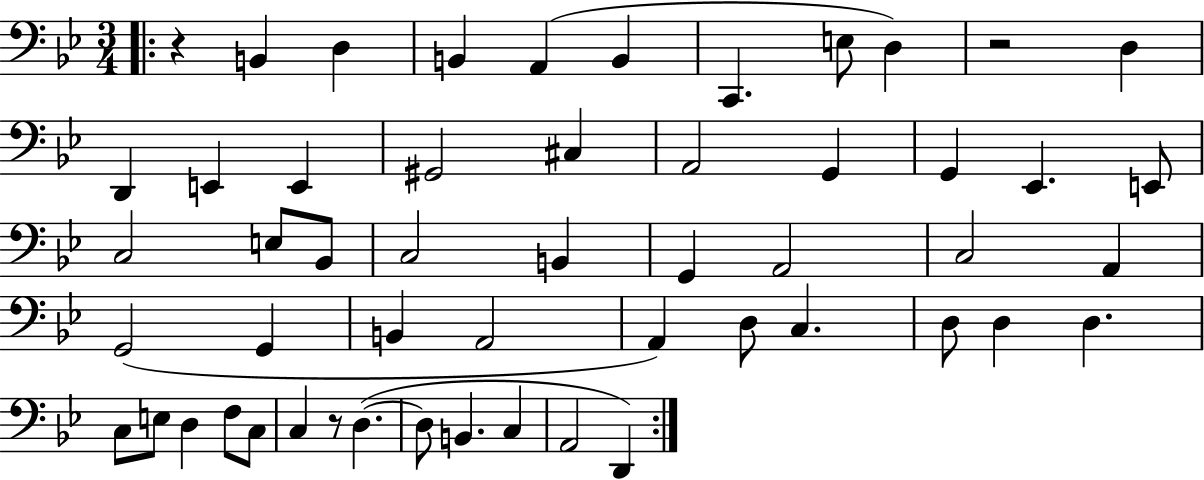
R/q B2/q D3/q B2/q A2/q B2/q C2/q. E3/e D3/q R/h D3/q D2/q E2/q E2/q G#2/h C#3/q A2/h G2/q G2/q Eb2/q. E2/e C3/h E3/e Bb2/e C3/h B2/q G2/q A2/h C3/h A2/q G2/h G2/q B2/q A2/h A2/q D3/e C3/q. D3/e D3/q D3/q. C3/e E3/e D3/q F3/e C3/e C3/q R/e D3/q. D3/e B2/q. C3/q A2/h D2/q